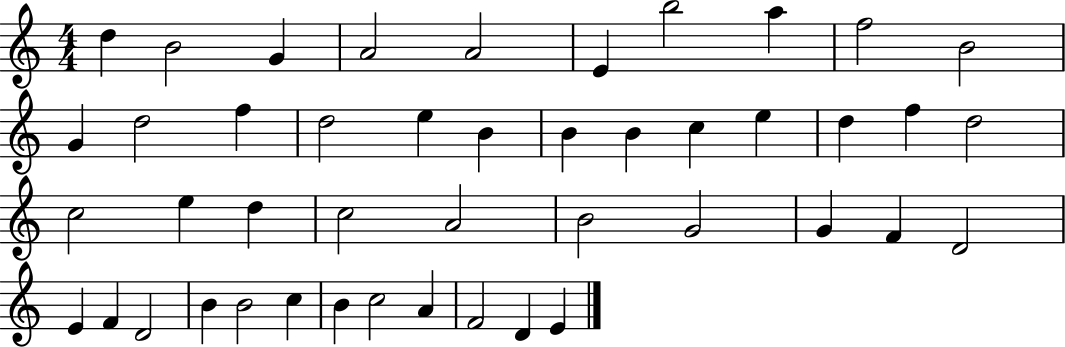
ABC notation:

X:1
T:
M:4/4
L:1/8
K:C
d2 B4 G2 | A4 A4 | E2 b4 a2 | f4 B4 |
G2 d4 f2 | d4 e2 B2 | B2 B2 c2 e2 | d2 f2 d4 |
c4 e2 d2 | c4 A4 | B4 G4 | G2 F2 D4 |
E2 F2 D4 | B2 B4 c2 | B2 c4 A2 | F4 D2 E2 |]